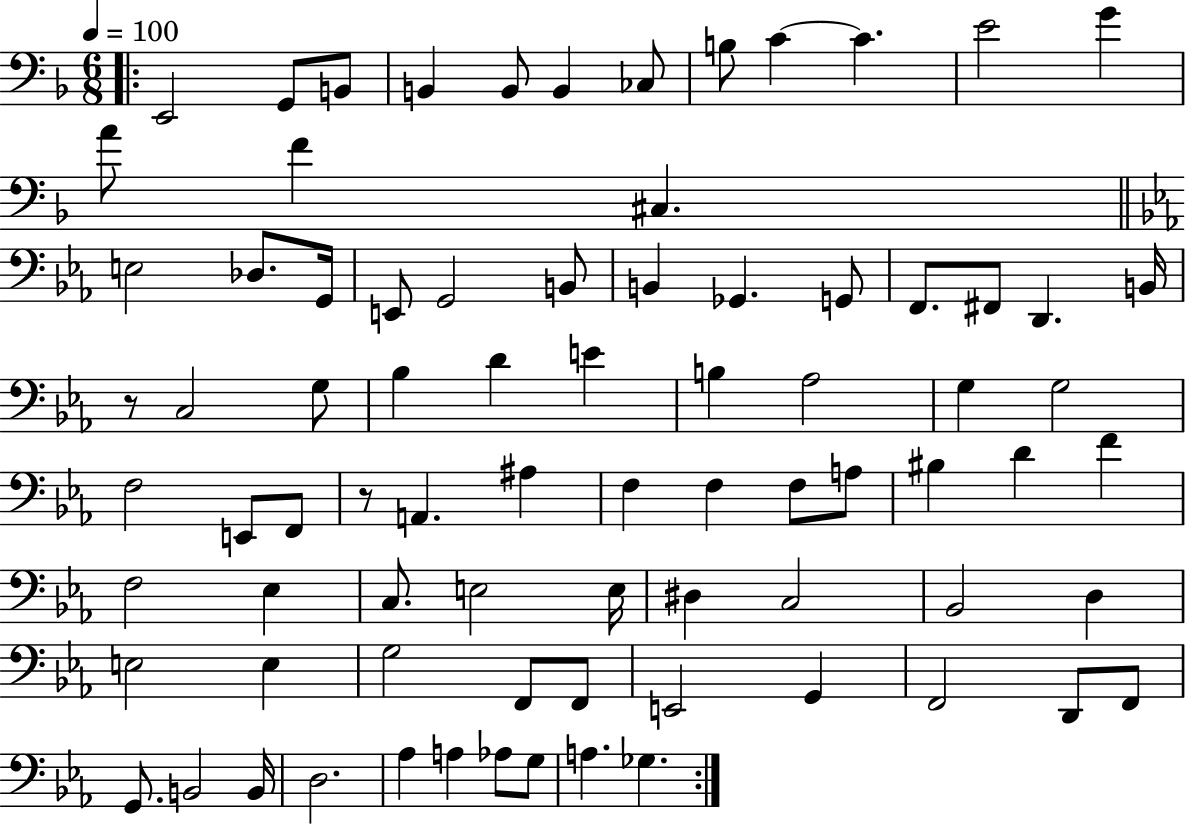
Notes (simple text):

E2/h G2/e B2/e B2/q B2/e B2/q Cb3/e B3/e C4/q C4/q. E4/h G4/q A4/e F4/q C#3/q. E3/h Db3/e. G2/s E2/e G2/h B2/e B2/q Gb2/q. G2/e F2/e. F#2/e D2/q. B2/s R/e C3/h G3/e Bb3/q D4/q E4/q B3/q Ab3/h G3/q G3/h F3/h E2/e F2/e R/e A2/q. A#3/q F3/q F3/q F3/e A3/e B#3/q D4/q F4/q F3/h Eb3/q C3/e. E3/h E3/s D#3/q C3/h Bb2/h D3/q E3/h E3/q G3/h F2/e F2/e E2/h G2/q F2/h D2/e F2/e G2/e. B2/h B2/s D3/h. Ab3/q A3/q Ab3/e G3/e A3/q. Gb3/q.